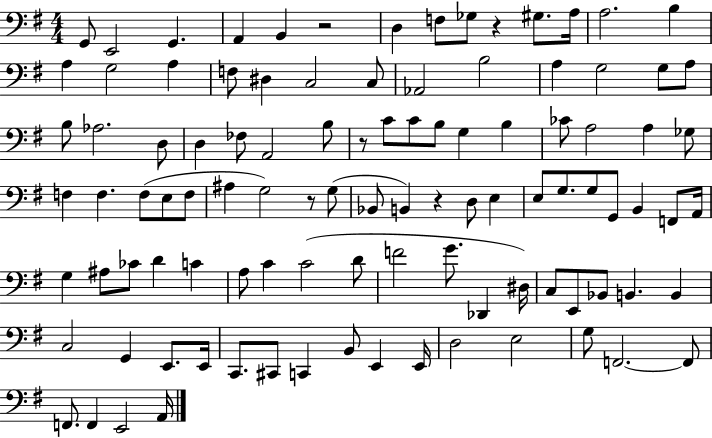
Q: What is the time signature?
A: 4/4